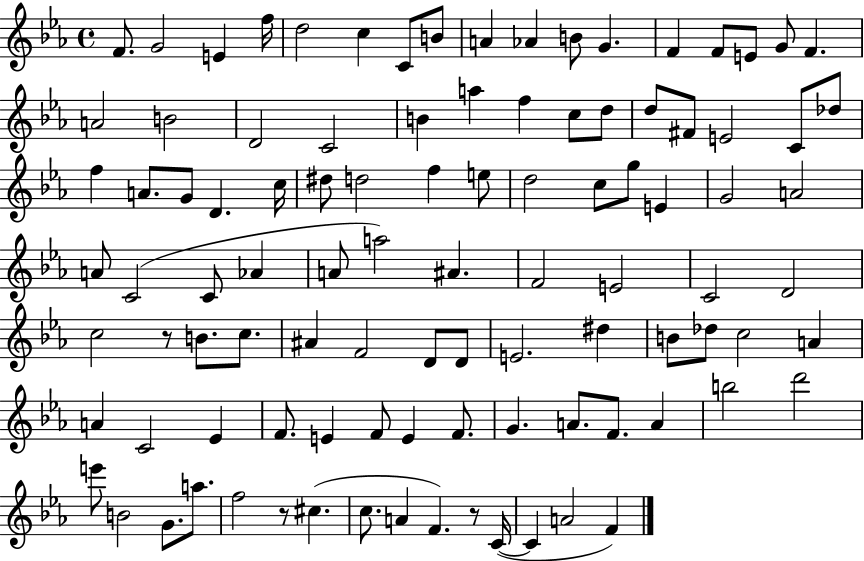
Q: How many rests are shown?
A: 3